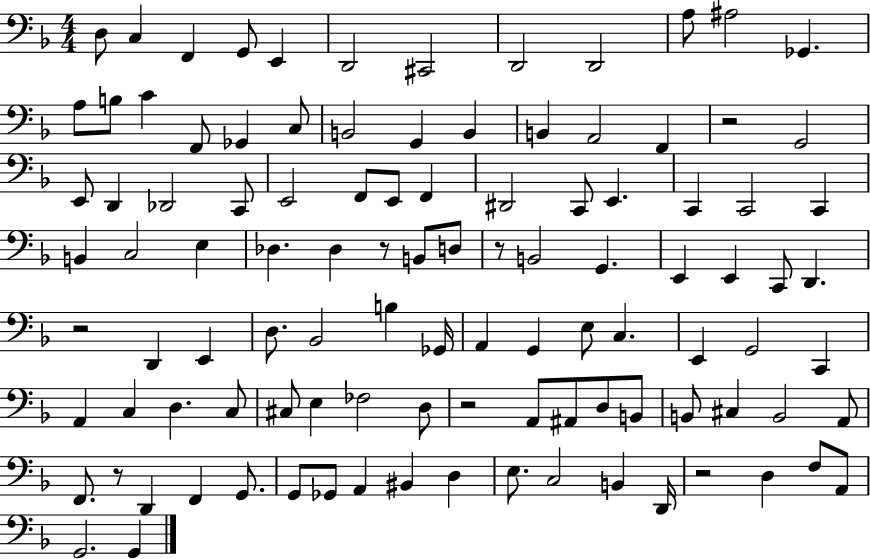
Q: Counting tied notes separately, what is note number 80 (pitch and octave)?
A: B2